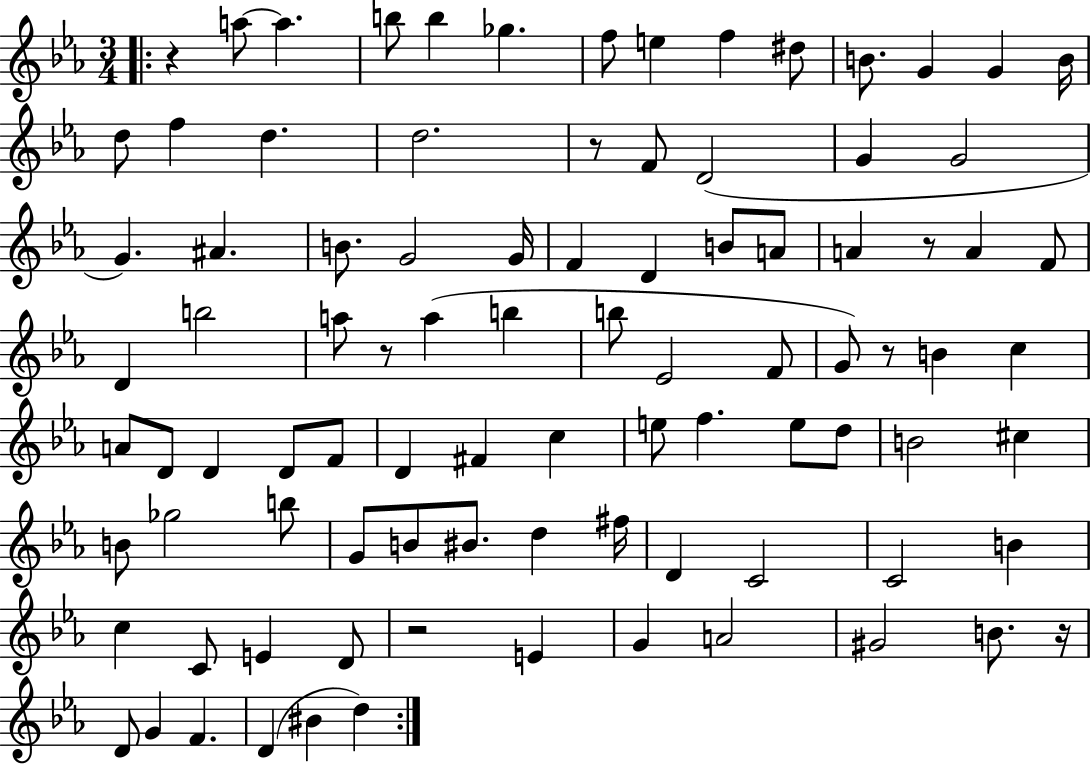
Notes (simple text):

R/q A5/e A5/q. B5/e B5/q Gb5/q. F5/e E5/q F5/q D#5/e B4/e. G4/q G4/q B4/s D5/e F5/q D5/q. D5/h. R/e F4/e D4/h G4/q G4/h G4/q. A#4/q. B4/e. G4/h G4/s F4/q D4/q B4/e A4/e A4/q R/e A4/q F4/e D4/q B5/h A5/e R/e A5/q B5/q B5/e Eb4/h F4/e G4/e R/e B4/q C5/q A4/e D4/e D4/q D4/e F4/e D4/q F#4/q C5/q E5/e F5/q. E5/e D5/e B4/h C#5/q B4/e Gb5/h B5/e G4/e B4/e B#4/e. D5/q F#5/s D4/q C4/h C4/h B4/q C5/q C4/e E4/q D4/e R/h E4/q G4/q A4/h G#4/h B4/e. R/s D4/e G4/q F4/q. D4/q B#4/q D5/q